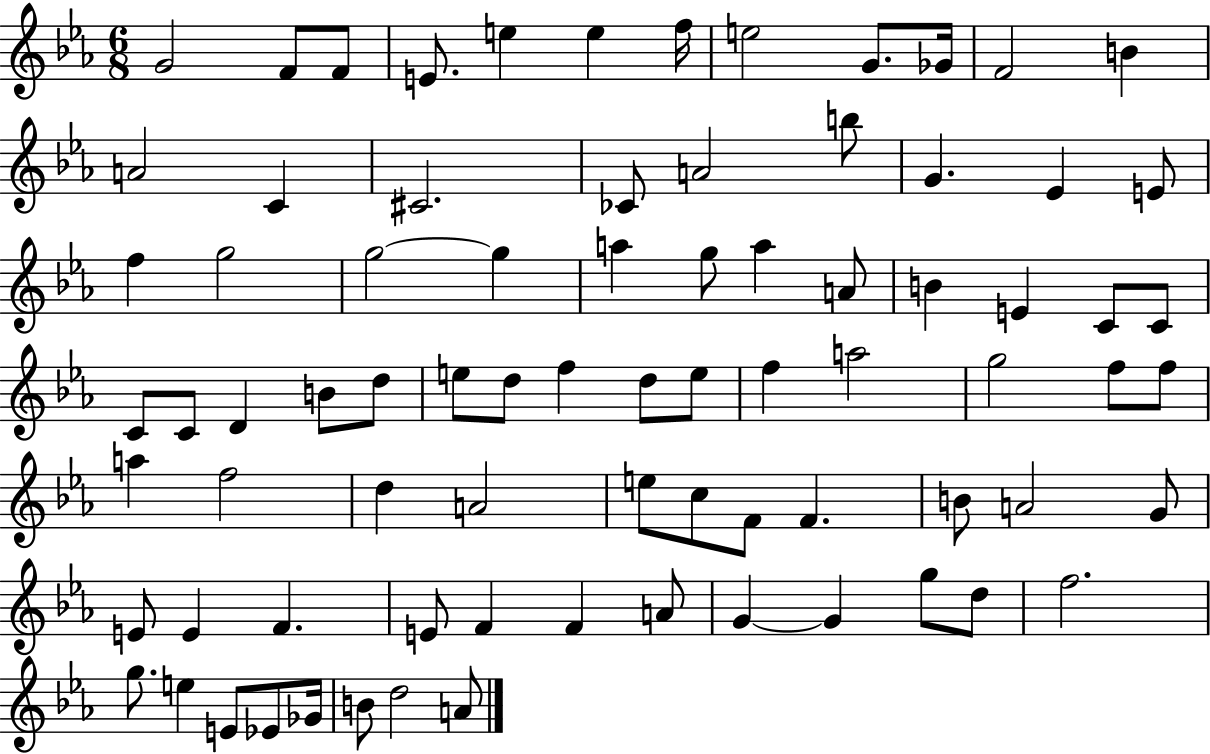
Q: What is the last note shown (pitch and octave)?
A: A4